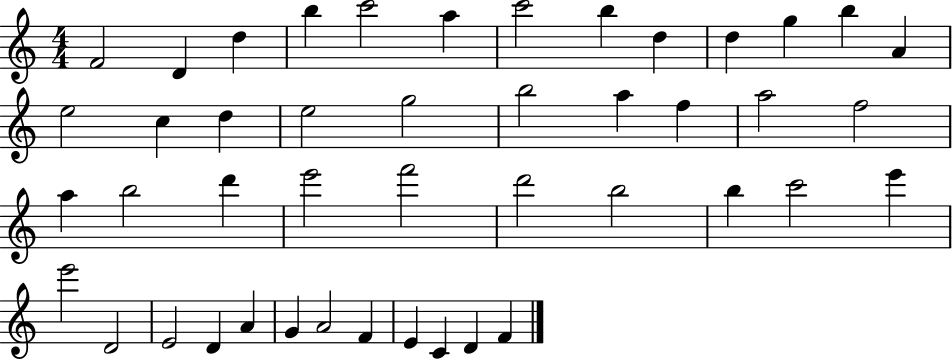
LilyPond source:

{
  \clef treble
  \numericTimeSignature
  \time 4/4
  \key c \major
  f'2 d'4 d''4 | b''4 c'''2 a''4 | c'''2 b''4 d''4 | d''4 g''4 b''4 a'4 | \break e''2 c''4 d''4 | e''2 g''2 | b''2 a''4 f''4 | a''2 f''2 | \break a''4 b''2 d'''4 | e'''2 f'''2 | d'''2 b''2 | b''4 c'''2 e'''4 | \break e'''2 d'2 | e'2 d'4 a'4 | g'4 a'2 f'4 | e'4 c'4 d'4 f'4 | \break \bar "|."
}